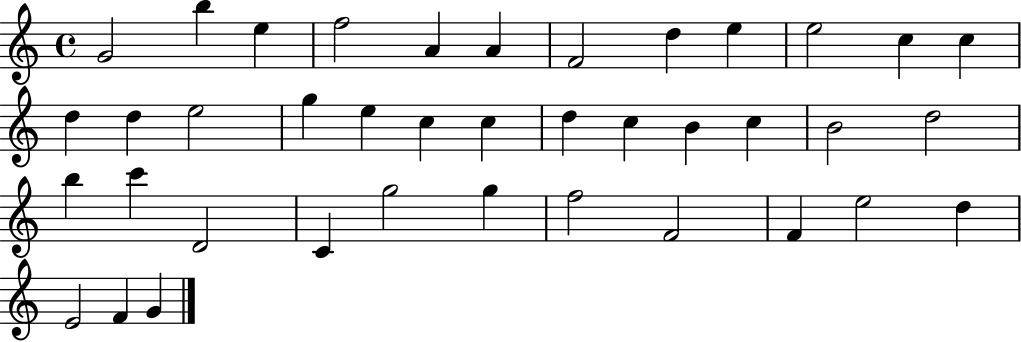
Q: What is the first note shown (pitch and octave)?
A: G4